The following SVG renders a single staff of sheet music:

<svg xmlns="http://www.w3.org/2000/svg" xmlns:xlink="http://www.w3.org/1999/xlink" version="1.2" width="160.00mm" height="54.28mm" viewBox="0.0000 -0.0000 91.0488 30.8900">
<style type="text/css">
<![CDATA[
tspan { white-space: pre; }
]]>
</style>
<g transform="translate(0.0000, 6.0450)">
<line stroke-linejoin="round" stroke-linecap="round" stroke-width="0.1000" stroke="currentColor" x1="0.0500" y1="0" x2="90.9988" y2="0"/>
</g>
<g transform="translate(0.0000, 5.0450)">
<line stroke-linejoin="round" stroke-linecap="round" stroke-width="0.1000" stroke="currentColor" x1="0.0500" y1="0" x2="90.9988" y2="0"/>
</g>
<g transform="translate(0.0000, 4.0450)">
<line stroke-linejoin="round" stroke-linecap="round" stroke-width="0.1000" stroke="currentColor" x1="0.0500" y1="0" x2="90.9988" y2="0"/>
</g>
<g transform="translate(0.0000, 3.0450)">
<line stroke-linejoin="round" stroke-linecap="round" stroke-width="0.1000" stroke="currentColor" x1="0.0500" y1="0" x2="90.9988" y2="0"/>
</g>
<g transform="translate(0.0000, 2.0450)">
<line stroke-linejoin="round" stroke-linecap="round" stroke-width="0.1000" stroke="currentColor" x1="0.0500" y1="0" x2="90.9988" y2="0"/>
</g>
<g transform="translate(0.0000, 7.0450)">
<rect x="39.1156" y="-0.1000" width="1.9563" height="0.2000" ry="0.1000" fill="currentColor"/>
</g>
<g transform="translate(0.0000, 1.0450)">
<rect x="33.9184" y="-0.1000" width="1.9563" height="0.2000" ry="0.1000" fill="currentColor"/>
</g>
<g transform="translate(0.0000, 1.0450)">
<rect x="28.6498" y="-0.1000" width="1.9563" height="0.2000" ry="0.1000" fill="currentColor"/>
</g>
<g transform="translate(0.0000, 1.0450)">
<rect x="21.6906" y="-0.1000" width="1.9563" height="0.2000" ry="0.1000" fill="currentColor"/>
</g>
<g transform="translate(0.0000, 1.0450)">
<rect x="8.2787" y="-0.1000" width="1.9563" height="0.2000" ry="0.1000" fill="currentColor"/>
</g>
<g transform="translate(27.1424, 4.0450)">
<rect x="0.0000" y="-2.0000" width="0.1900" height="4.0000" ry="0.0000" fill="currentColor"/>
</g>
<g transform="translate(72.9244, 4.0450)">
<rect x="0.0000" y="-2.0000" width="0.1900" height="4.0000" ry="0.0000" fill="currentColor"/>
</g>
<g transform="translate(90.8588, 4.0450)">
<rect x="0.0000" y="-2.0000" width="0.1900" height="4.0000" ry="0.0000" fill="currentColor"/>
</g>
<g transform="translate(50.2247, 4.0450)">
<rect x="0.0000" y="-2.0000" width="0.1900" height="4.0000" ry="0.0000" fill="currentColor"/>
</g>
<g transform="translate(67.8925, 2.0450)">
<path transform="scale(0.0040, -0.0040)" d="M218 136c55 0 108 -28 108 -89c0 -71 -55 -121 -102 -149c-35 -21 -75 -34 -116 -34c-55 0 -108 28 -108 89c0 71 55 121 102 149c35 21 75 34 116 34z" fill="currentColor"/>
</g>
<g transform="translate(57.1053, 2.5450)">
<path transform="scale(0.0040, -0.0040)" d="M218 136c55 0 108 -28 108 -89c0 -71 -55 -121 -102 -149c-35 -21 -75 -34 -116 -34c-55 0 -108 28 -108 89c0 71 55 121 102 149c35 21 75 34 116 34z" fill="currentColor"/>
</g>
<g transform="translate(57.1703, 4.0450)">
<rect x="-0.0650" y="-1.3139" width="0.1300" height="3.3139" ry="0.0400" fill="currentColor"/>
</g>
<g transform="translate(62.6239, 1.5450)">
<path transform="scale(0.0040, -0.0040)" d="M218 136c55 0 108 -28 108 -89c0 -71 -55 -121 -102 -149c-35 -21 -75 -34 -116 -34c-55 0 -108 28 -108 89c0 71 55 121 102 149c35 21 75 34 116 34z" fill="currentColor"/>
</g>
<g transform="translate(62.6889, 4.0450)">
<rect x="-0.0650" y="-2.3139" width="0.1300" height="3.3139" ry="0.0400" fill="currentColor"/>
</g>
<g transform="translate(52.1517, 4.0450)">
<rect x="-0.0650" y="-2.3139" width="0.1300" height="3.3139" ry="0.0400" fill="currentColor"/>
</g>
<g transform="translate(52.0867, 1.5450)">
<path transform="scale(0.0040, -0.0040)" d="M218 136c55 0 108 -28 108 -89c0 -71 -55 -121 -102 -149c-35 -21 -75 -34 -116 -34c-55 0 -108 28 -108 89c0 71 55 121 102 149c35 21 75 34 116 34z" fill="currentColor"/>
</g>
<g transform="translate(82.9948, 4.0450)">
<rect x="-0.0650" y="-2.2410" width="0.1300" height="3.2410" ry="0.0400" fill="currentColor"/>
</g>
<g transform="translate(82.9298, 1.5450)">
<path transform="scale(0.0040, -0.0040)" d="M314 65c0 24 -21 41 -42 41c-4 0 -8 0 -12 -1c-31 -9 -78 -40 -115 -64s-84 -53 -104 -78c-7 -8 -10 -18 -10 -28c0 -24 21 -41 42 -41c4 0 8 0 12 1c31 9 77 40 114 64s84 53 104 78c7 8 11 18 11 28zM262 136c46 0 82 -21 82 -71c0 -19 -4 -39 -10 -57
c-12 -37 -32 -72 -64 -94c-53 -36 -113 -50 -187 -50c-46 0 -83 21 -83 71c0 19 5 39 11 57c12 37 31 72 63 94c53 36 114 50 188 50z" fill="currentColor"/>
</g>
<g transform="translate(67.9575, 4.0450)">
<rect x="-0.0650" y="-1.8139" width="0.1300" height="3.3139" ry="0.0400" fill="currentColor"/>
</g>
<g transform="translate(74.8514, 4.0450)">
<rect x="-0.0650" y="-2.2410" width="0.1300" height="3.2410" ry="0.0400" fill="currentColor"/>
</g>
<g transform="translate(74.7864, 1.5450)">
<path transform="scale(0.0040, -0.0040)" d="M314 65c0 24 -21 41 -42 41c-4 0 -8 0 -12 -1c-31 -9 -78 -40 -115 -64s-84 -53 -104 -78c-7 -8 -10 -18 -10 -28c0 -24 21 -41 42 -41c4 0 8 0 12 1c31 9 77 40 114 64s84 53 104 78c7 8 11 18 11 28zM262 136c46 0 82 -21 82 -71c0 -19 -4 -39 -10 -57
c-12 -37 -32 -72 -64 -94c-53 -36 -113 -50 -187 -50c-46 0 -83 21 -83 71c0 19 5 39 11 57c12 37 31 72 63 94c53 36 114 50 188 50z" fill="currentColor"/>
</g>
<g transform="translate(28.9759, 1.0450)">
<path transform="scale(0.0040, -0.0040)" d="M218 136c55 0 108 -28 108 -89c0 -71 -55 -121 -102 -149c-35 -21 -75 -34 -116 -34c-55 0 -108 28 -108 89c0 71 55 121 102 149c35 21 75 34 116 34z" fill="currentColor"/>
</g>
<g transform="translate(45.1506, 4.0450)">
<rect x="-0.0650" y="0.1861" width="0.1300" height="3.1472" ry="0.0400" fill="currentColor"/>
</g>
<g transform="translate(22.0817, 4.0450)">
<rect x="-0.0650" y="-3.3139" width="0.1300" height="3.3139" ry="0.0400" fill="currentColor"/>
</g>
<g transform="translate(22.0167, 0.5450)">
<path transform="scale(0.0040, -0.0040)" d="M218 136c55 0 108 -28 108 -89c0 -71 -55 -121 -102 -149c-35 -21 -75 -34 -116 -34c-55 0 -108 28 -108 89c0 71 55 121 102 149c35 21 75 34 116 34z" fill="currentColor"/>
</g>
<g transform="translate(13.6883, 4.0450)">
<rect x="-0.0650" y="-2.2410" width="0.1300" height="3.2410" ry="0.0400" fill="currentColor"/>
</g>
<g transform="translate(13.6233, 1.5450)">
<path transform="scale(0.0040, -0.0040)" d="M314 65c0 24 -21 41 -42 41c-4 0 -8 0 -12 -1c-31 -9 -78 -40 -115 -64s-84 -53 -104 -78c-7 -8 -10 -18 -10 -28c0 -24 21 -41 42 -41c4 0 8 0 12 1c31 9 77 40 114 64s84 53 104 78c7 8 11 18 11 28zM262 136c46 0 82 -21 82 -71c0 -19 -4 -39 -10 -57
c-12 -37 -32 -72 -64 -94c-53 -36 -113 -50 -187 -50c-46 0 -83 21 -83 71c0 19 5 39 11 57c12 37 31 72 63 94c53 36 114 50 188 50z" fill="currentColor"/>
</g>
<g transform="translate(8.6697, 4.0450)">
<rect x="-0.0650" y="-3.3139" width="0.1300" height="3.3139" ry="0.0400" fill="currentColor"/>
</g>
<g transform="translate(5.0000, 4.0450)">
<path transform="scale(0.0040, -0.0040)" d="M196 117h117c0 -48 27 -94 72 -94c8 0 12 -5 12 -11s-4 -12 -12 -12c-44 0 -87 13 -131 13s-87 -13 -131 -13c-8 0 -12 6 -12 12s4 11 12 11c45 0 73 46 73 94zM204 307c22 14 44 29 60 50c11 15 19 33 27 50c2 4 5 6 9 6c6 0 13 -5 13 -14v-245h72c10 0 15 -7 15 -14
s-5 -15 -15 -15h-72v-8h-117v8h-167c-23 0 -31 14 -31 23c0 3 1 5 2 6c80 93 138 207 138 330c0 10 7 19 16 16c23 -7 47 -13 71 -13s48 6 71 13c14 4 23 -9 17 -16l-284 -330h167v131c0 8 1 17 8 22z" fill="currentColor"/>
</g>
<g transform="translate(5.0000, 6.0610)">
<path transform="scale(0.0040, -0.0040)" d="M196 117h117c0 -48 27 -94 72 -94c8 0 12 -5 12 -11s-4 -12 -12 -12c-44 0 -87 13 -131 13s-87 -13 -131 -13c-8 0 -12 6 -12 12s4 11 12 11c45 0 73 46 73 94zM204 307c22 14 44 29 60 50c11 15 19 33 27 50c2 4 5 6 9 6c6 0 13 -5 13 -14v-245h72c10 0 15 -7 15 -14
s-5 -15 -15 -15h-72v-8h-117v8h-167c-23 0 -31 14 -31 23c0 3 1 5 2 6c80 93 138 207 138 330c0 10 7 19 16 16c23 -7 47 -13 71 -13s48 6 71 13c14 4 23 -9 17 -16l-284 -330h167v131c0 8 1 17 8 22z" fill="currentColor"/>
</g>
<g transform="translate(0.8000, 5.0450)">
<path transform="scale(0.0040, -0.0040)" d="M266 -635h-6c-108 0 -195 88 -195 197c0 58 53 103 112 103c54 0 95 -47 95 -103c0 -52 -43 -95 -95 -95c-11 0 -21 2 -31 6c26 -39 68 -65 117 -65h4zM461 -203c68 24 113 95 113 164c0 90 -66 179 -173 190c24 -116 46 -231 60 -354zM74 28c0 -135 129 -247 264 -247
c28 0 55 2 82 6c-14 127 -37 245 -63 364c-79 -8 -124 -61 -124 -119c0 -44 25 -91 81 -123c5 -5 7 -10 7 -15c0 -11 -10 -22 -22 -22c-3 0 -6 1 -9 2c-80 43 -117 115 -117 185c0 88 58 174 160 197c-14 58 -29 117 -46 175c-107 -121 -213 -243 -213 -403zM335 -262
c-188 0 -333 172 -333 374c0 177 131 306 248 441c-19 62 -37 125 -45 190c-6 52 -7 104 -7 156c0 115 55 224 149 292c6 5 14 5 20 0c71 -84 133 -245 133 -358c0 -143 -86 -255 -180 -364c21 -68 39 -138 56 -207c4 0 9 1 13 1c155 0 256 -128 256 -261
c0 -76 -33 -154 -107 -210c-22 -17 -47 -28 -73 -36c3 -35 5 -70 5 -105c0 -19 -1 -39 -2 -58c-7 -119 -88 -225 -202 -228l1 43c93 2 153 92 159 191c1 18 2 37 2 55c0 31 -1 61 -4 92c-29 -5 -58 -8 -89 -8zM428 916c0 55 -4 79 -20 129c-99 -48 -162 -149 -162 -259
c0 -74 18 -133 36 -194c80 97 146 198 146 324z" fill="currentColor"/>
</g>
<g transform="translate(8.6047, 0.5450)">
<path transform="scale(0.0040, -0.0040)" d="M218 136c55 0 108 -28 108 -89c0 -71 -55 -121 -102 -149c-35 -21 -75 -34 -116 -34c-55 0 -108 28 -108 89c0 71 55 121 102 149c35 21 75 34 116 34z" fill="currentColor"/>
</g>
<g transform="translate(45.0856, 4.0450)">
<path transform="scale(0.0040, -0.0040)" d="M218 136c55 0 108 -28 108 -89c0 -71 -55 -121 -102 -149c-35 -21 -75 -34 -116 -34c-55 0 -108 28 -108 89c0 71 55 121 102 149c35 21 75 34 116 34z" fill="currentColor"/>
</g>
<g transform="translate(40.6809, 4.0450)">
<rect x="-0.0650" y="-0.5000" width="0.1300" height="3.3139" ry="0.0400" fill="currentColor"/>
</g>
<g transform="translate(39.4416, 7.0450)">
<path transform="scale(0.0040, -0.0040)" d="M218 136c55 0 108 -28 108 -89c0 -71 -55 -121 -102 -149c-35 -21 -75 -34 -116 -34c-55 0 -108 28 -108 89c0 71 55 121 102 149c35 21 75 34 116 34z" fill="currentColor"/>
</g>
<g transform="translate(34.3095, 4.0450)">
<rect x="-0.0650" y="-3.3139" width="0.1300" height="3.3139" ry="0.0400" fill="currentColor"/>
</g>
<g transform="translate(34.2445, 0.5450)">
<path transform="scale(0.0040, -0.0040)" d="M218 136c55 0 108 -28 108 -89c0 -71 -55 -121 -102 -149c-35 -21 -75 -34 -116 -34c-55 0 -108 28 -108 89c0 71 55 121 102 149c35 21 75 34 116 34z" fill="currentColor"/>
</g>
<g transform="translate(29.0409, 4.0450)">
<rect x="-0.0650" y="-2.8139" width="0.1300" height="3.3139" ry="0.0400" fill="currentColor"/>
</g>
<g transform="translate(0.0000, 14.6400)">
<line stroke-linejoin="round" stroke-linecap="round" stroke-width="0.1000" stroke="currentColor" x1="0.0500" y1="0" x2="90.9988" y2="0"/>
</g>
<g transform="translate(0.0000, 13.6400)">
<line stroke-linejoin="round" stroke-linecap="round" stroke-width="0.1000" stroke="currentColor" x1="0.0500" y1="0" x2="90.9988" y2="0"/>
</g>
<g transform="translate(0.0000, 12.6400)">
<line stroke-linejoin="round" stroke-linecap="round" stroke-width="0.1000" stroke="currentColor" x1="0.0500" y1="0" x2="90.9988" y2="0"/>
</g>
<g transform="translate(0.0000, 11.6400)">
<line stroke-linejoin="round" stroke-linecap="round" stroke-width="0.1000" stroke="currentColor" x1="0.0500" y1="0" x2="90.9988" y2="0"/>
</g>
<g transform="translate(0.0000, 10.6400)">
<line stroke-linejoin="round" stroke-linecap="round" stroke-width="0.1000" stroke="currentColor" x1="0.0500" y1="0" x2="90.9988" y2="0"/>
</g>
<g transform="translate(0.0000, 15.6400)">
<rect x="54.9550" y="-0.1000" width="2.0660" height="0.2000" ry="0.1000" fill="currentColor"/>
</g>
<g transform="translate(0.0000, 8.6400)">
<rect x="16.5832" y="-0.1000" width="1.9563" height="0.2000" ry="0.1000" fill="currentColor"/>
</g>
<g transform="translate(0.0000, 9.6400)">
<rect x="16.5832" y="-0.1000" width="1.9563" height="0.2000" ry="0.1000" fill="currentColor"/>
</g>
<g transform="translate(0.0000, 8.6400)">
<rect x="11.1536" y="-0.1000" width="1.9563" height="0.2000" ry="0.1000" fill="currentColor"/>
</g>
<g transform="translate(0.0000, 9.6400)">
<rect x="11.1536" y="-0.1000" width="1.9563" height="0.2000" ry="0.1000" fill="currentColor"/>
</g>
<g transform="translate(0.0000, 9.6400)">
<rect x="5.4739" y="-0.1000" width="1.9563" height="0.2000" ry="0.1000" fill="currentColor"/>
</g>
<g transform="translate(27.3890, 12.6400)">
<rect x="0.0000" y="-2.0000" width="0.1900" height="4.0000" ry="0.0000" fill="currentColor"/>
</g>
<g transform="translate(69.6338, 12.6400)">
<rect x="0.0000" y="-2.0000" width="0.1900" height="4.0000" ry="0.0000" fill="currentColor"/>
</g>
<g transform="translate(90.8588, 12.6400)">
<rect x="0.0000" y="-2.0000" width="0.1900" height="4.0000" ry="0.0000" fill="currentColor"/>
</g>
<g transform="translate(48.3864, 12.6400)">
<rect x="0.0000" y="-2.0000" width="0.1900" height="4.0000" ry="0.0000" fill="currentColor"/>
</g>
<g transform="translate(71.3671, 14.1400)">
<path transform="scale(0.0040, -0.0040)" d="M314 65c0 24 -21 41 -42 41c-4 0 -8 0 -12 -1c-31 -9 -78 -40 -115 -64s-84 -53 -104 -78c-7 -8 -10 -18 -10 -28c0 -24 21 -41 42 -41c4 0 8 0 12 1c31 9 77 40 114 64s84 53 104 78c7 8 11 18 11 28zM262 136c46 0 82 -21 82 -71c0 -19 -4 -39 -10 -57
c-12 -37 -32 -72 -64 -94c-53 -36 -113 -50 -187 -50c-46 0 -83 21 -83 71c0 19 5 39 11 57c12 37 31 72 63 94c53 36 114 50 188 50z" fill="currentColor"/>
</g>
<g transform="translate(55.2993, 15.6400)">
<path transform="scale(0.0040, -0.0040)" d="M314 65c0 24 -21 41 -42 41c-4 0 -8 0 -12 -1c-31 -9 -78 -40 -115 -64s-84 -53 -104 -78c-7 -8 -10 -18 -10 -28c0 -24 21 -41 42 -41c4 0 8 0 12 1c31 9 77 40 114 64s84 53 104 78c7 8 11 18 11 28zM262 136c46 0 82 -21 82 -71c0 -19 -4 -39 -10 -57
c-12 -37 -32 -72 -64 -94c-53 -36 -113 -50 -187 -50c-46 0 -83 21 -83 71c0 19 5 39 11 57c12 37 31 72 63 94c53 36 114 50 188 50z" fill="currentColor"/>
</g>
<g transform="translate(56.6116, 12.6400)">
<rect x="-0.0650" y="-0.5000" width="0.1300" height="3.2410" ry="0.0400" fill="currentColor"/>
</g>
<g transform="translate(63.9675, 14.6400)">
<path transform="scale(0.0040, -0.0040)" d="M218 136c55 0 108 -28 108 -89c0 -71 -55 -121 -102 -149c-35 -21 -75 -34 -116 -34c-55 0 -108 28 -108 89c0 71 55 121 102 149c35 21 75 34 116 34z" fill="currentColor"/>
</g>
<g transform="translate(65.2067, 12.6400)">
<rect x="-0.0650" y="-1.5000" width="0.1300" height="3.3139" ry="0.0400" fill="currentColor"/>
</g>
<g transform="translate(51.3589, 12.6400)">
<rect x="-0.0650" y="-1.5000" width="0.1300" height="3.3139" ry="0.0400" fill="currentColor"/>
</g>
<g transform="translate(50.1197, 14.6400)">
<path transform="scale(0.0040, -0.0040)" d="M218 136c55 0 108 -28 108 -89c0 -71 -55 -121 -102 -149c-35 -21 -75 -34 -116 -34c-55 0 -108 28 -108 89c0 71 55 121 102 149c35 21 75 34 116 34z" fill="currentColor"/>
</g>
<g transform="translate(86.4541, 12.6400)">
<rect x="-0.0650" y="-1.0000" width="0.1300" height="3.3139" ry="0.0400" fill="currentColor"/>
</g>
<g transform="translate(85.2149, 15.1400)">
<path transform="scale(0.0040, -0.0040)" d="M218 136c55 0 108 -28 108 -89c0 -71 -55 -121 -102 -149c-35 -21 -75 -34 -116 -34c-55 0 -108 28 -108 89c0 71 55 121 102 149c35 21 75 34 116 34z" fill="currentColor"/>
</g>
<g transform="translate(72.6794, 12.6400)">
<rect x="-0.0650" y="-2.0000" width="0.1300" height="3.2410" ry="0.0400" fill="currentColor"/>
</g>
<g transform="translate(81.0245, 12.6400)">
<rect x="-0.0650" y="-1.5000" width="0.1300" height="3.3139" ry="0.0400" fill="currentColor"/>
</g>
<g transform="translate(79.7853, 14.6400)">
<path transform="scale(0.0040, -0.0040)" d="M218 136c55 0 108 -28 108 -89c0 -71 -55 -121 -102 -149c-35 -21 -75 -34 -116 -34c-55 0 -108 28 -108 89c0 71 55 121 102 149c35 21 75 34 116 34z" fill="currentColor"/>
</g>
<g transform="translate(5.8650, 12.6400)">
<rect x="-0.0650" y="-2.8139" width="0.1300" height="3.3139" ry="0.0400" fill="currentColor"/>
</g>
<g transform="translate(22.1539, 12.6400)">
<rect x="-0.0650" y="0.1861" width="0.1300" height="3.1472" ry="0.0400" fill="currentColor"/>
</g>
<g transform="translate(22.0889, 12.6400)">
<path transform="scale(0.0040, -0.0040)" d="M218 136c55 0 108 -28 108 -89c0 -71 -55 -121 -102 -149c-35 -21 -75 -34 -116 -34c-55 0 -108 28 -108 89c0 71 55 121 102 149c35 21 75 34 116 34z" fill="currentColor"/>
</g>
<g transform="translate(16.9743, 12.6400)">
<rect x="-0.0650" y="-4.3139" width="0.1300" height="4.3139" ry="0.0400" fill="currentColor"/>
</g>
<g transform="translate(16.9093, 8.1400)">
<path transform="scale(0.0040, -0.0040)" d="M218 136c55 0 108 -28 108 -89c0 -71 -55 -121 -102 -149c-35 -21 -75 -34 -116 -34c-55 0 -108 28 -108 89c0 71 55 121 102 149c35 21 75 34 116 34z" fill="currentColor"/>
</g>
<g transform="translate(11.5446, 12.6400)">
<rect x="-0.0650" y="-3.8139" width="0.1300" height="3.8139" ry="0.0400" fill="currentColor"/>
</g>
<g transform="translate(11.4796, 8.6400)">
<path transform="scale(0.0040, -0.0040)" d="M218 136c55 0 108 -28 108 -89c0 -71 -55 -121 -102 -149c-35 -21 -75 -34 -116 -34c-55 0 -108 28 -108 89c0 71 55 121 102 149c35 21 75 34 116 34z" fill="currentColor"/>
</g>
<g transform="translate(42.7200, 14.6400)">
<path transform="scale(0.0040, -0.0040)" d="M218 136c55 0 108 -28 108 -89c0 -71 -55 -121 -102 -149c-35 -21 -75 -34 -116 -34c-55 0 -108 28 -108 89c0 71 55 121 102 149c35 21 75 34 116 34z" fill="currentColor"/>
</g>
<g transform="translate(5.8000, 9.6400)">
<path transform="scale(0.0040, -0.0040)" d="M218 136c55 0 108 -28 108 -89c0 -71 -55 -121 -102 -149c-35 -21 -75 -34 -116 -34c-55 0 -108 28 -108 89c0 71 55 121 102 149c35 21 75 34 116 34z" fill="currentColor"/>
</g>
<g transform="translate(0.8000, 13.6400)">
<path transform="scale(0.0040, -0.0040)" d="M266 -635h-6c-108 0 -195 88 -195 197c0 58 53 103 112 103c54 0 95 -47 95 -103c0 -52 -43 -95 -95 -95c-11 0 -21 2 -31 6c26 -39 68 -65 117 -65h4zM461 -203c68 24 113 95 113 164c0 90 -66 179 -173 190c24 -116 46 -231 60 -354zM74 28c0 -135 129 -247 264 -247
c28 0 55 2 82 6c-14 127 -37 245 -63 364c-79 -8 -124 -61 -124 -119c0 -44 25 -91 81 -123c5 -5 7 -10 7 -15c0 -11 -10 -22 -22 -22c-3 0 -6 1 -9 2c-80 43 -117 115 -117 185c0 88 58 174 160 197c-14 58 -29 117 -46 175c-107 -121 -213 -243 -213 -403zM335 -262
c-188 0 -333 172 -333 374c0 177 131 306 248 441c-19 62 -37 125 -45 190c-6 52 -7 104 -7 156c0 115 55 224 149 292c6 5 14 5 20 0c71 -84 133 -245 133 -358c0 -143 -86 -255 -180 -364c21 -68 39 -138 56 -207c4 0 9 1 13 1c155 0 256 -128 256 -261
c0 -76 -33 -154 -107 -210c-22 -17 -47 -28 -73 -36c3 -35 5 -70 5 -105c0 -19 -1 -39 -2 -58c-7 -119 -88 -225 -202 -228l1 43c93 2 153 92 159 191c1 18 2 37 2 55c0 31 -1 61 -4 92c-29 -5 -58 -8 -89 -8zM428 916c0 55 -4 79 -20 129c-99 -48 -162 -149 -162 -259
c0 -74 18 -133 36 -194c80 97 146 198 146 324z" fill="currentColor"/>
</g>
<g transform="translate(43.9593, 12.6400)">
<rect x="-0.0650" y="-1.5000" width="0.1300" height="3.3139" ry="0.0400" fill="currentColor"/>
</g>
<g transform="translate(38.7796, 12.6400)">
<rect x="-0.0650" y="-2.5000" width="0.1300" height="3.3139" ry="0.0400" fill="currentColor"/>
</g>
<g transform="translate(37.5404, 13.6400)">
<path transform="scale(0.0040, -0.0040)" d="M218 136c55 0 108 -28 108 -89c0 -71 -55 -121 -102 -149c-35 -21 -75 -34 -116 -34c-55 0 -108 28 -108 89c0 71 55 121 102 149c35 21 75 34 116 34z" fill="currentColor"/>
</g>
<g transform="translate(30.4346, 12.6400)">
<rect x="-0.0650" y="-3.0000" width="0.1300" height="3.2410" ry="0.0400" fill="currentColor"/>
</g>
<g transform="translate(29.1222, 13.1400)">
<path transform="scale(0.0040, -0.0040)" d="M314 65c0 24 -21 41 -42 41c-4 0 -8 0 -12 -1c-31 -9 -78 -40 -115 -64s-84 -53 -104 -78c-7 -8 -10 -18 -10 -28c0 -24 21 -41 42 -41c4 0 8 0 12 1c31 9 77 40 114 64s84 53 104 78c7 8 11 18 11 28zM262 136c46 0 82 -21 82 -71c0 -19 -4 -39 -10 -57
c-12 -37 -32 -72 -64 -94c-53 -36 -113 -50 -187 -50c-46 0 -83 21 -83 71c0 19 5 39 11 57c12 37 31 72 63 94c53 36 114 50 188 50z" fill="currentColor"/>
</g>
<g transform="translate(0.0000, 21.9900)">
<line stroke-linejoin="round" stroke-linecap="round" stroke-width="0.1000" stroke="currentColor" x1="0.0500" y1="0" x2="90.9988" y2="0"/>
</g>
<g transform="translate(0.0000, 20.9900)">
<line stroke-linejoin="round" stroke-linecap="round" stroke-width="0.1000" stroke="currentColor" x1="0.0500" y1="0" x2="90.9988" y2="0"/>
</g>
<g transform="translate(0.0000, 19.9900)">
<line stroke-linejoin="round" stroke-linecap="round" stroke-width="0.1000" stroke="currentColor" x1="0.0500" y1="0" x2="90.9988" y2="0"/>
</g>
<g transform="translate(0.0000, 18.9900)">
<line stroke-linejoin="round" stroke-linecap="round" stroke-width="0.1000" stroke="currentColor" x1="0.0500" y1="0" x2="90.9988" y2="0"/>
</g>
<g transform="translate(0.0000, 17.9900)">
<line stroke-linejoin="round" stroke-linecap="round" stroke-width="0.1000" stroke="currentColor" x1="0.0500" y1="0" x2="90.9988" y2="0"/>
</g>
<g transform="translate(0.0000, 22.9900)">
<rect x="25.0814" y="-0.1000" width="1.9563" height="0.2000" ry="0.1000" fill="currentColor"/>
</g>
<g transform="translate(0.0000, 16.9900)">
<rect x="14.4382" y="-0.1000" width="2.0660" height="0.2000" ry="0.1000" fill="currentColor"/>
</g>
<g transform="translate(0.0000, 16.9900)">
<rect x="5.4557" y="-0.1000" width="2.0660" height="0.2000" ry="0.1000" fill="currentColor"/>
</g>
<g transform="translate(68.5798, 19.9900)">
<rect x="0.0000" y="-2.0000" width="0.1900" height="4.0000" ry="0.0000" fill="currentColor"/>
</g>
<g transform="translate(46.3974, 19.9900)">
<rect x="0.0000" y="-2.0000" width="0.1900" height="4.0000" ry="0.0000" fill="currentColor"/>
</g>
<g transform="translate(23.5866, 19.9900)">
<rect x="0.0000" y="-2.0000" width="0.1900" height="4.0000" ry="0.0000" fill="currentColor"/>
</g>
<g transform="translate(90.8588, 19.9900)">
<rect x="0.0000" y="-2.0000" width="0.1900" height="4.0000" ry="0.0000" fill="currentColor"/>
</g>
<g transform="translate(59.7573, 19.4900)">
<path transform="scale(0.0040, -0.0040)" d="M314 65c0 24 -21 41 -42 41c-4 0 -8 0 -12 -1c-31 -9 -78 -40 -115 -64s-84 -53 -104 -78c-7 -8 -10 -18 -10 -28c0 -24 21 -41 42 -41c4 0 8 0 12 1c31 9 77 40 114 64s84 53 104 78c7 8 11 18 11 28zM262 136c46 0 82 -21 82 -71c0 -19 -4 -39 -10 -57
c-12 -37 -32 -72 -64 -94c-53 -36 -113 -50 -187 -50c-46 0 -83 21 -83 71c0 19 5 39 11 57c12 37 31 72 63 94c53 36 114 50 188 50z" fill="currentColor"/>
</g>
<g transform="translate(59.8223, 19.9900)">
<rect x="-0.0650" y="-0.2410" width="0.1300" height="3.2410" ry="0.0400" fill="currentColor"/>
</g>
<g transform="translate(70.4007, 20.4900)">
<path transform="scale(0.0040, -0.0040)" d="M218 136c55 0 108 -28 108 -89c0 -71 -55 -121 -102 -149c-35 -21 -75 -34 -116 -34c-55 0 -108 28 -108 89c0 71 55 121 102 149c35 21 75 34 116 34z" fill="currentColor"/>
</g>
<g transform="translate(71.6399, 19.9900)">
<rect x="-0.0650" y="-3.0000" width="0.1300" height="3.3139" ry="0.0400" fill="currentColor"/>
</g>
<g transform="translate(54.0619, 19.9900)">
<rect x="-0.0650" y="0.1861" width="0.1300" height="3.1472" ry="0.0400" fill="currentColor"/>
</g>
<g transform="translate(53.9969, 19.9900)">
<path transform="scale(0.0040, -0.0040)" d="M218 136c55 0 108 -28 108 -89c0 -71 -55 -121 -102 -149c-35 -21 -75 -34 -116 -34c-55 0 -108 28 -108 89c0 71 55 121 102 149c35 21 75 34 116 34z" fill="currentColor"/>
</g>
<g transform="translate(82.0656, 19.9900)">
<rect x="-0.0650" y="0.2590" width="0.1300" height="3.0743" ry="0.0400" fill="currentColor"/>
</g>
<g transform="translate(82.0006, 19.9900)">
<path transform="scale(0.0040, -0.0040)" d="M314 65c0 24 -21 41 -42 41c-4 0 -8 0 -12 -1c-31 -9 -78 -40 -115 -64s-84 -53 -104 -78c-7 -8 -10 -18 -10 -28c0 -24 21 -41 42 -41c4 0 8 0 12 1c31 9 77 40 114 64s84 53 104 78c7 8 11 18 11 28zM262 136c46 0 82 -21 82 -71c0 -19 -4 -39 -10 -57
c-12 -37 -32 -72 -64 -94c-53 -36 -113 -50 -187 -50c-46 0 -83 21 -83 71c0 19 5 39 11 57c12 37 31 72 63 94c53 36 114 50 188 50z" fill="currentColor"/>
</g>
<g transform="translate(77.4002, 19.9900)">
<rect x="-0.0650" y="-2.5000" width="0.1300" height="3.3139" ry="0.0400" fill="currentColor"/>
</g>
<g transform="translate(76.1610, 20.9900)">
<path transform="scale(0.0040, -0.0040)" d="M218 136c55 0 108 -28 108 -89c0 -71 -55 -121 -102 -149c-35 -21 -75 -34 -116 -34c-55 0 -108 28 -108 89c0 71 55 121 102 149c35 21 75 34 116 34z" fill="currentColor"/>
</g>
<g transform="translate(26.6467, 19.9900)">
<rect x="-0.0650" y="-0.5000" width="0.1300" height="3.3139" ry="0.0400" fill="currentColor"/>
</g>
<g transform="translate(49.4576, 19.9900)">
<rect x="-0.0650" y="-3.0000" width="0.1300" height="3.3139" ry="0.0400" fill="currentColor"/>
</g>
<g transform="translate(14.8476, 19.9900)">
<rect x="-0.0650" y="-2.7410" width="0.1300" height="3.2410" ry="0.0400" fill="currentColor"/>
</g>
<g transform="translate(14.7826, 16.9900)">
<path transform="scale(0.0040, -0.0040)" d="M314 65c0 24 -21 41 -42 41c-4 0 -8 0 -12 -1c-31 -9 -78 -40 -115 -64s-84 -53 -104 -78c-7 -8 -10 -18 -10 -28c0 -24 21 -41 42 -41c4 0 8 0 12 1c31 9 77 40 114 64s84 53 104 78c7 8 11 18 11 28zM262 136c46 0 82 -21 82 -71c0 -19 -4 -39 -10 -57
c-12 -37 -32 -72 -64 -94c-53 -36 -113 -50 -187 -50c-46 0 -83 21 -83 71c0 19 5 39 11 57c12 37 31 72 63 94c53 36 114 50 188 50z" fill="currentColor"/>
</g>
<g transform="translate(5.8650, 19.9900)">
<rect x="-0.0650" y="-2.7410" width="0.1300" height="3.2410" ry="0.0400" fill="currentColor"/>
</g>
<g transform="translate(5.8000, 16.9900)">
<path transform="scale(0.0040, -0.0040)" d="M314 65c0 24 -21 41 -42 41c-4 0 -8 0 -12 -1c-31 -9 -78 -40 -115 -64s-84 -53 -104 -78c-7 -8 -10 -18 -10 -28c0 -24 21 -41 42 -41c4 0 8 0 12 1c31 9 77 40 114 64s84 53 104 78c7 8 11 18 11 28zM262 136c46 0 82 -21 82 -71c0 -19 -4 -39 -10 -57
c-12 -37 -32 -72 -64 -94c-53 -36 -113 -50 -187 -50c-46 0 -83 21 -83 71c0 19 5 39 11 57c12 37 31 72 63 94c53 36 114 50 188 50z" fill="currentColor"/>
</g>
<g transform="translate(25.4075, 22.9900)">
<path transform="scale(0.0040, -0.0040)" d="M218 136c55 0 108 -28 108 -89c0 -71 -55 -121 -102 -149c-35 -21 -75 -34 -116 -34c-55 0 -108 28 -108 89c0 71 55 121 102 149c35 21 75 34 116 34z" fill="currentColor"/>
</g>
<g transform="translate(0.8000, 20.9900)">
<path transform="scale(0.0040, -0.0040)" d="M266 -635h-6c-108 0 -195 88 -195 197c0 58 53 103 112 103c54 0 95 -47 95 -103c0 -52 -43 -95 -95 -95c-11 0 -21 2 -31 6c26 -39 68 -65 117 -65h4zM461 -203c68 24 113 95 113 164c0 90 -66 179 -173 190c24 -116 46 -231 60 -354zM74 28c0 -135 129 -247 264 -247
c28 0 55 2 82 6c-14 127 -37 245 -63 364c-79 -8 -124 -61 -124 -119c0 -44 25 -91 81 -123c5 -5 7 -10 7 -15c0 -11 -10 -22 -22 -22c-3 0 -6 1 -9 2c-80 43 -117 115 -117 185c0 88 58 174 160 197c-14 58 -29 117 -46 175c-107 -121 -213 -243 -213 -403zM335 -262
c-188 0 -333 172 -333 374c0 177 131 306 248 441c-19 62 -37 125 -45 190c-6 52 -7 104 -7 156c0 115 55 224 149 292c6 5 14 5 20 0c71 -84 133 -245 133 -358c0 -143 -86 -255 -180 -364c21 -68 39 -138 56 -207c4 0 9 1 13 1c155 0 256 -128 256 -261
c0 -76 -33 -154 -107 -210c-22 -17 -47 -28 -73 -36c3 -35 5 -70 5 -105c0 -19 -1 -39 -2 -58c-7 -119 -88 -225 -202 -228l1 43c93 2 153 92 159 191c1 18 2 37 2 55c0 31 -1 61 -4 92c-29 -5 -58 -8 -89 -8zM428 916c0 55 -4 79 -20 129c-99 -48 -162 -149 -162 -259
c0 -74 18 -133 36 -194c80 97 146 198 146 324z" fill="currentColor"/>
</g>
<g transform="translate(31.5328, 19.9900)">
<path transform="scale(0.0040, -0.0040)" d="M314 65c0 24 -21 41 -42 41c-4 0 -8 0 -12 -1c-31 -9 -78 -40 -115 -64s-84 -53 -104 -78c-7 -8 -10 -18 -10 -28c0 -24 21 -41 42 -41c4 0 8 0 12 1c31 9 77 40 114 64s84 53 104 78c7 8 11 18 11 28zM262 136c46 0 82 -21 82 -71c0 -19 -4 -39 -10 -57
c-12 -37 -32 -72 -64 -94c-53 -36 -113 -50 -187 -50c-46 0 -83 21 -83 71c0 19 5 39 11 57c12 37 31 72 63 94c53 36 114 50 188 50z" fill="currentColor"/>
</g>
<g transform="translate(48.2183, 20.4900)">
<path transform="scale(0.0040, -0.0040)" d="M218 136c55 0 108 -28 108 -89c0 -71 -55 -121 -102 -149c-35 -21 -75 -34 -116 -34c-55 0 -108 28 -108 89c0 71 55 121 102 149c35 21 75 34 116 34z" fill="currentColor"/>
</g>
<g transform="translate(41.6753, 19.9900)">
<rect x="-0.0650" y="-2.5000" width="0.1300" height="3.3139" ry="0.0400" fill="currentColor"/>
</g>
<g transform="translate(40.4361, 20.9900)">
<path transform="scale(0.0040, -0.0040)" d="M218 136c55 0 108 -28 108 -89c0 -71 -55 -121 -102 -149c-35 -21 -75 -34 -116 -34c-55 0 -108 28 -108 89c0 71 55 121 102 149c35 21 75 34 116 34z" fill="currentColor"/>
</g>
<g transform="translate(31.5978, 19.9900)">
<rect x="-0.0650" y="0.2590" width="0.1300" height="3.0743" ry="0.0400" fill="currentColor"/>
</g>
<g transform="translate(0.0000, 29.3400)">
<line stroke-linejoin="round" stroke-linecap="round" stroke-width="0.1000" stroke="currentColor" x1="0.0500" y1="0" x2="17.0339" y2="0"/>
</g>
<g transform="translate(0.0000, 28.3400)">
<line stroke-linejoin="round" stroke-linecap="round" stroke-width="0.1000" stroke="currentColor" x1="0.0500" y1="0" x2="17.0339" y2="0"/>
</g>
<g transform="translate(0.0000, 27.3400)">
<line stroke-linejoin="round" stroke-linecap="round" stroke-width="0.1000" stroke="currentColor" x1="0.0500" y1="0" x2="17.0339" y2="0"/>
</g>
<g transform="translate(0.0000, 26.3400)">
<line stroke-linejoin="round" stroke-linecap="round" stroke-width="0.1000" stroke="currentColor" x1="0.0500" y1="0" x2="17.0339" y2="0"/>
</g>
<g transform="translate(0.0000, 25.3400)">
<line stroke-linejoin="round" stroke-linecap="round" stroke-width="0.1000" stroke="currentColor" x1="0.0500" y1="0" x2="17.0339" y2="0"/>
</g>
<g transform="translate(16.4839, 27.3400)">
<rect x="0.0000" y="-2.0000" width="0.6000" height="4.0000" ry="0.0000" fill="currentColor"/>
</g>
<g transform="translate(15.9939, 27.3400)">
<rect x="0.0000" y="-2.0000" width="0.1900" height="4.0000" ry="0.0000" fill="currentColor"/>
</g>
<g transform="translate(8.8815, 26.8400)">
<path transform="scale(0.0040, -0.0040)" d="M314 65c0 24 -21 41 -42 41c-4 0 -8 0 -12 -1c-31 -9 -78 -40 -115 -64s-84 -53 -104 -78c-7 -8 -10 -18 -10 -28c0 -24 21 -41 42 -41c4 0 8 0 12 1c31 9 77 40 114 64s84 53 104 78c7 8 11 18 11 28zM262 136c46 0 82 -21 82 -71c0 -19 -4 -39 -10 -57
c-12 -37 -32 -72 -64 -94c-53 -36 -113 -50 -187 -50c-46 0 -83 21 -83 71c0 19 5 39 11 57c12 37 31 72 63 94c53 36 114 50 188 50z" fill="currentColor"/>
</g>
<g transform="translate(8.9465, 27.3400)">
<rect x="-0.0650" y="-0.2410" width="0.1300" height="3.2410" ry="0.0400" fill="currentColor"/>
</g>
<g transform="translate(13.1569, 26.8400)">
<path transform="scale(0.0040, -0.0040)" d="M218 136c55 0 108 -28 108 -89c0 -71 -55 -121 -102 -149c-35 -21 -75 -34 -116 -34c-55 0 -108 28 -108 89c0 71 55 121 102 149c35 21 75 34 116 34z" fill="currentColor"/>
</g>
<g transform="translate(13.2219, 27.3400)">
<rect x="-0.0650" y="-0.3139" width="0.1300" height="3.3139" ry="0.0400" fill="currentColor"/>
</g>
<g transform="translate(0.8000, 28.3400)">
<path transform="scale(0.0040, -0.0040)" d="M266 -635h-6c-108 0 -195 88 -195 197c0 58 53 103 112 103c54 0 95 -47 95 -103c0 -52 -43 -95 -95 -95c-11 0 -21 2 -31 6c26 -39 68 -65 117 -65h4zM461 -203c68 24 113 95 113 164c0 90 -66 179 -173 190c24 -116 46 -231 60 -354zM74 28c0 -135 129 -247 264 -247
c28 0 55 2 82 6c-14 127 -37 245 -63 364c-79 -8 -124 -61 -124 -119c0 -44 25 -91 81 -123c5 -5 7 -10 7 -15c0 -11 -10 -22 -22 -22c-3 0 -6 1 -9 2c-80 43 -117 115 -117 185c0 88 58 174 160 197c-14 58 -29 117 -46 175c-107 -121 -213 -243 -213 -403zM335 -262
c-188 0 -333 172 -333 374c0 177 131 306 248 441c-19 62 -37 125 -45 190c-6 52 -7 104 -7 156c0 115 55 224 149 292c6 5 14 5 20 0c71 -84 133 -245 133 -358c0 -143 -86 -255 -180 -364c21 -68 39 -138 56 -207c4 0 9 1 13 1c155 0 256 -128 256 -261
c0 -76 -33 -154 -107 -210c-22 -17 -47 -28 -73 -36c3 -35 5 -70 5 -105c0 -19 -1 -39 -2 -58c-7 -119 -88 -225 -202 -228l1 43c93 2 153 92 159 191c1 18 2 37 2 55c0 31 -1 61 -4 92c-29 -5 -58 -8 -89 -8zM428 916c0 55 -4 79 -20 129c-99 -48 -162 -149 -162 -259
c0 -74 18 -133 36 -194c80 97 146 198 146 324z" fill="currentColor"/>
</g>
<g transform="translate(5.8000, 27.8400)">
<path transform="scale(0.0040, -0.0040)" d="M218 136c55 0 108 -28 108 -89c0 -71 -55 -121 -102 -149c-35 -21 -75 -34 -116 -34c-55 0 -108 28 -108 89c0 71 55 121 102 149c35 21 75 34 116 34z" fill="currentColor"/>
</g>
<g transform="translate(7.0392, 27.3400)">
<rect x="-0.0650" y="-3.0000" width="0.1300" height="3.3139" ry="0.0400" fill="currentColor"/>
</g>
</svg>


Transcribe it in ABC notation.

X:1
T:
M:4/4
L:1/8
K:C
b2 g4 b2 | a2 b2 C2 B2 | g2 e2 g2 f2 | g4 g4 |
a2 c'2 d'2 B2 | A4 G2 E2 | E2 C4 E2 | F4 E2 D2 |
a4 a4 | C2 B4 G2 | A2 B2 c4 | A2 G2 B4 |
A2 c4 c2 |]